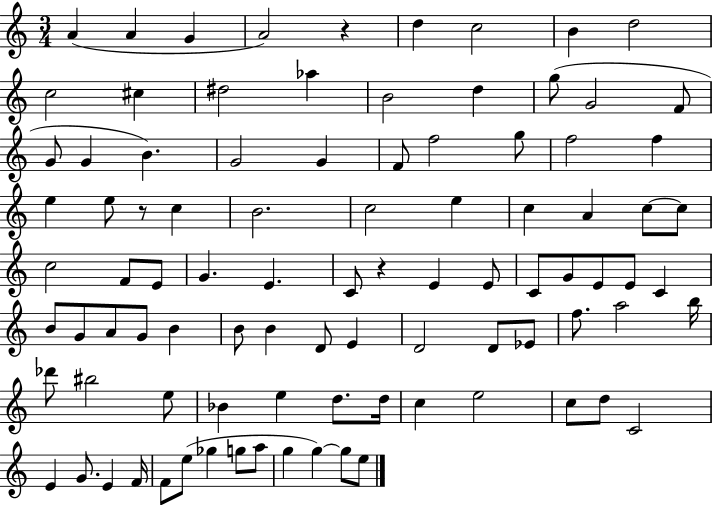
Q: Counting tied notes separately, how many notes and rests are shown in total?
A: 93